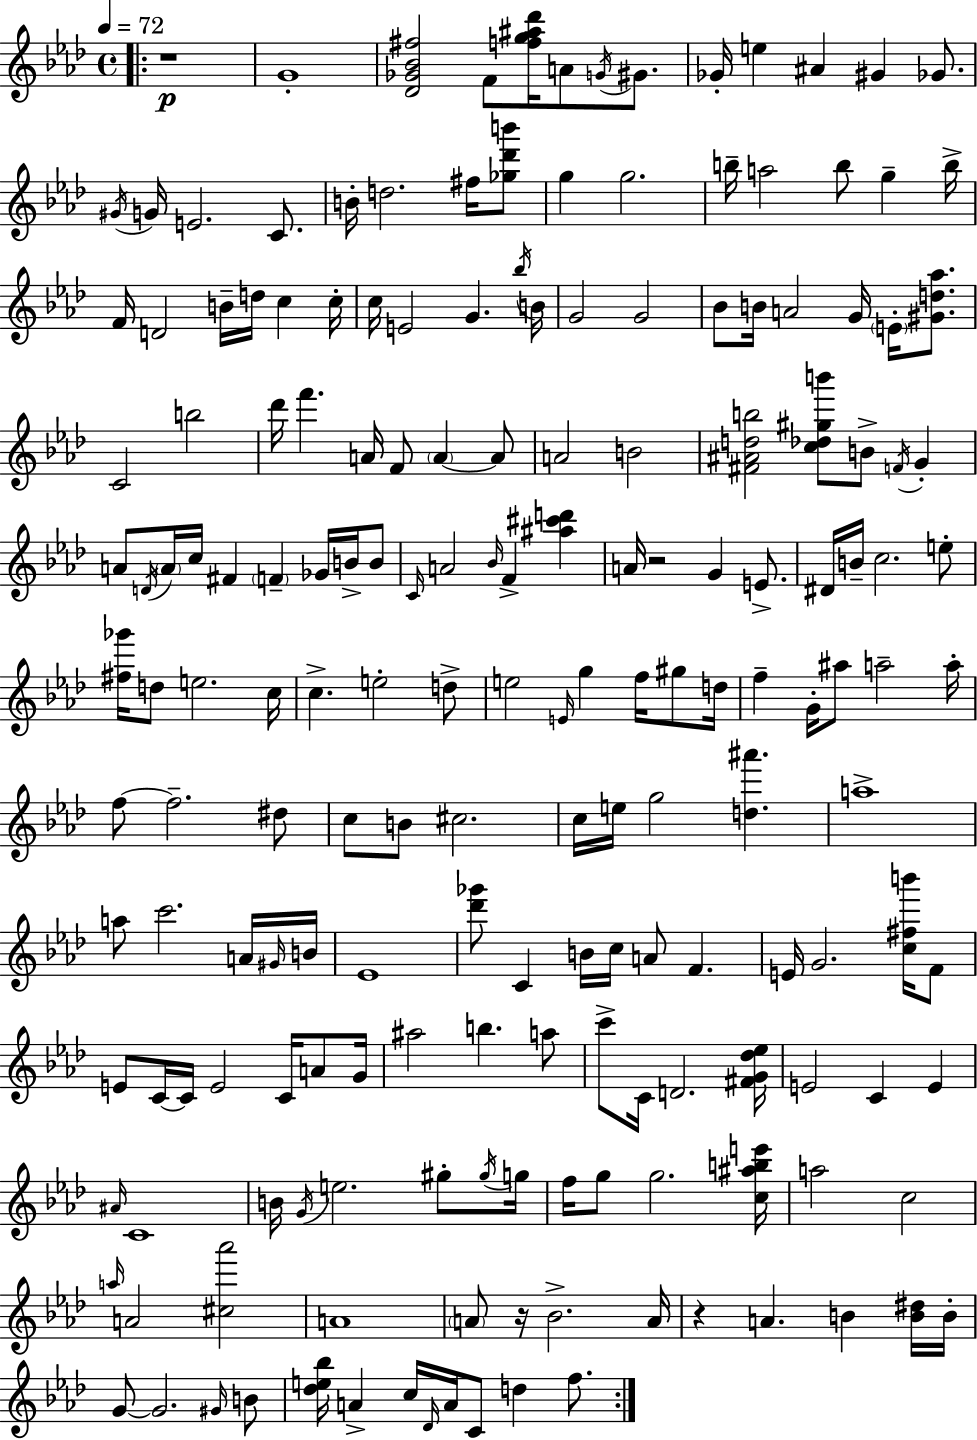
R/w G4/w [Db4,Gb4,Bb4,F#5]/h F4/e [F5,G5,A#5,Db6]/s A4/e {G4/s} G#4/e. Gb4/s E5/q A#4/q G#4/q Gb4/e. {G#4/s} G4/s E4/h. C4/e. B4/s D5/h. F#5/s [Gb5,Db6,B6]/e G5/q G5/h. B5/s A5/h B5/e G5/q B5/s F4/s D4/h B4/s D5/s C5/q C5/s C5/s E4/h G4/q. {Bb5/s} B4/s G4/h G4/h Bb4/e B4/s A4/h G4/s E4/s [G#4,D5,Ab5]/e. C4/h B5/h Db6/s F6/q. A4/s F4/e A4/q A4/e A4/h B4/h [F#4,A#4,D5,B5]/h [C5,Db5,G#5,B6]/e B4/e {F4/s} G4/q A4/e {D4/s} A4/s C5/s F#4/q F4/q Gb4/s B4/s B4/e {C4/s} A4/h {Bb4/s} F4/q [A#5,C#6,D6]/q A4/s R/h G4/q E4/e. D#4/s B4/s C5/h. E5/e [F#5,Gb6]/s D5/e E5/h. C5/s C5/q. E5/h D5/e E5/h {E4/s} G5/q F5/s G#5/e D5/s F5/q G4/s A#5/e A5/h A5/s F5/e F5/h. D#5/e C5/e B4/e C#5/h. C5/s E5/s G5/h [D5,A#6]/q. A5/w A5/e C6/h. A4/s {G#4/s} B4/s Eb4/w [Db6,Gb6]/e C4/q B4/s C5/s A4/e F4/q. E4/s G4/h. [C5,F#5,B6]/s F4/e E4/e C4/s C4/s E4/h C4/s A4/e G4/s A#5/h B5/q. A5/e C6/e C4/s D4/h. [F#4,G4,Db5,Eb5]/s E4/h C4/q E4/q {A#4/s} C4/w B4/s {G4/s} E5/h. G#5/e {G#5/s} G5/s F5/s G5/e G5/h. [C5,A#5,B5,E6]/s A5/h C5/h {A5/s} A4/h [C#5,Ab6]/h A4/w A4/e R/s Bb4/h. A4/s R/q A4/q. B4/q [B4,D#5]/s B4/s G4/e G4/h. {G#4/s} B4/e [Db5,E5,Bb5]/s A4/q C5/s {Db4/s} A4/s C4/e D5/q F5/e.